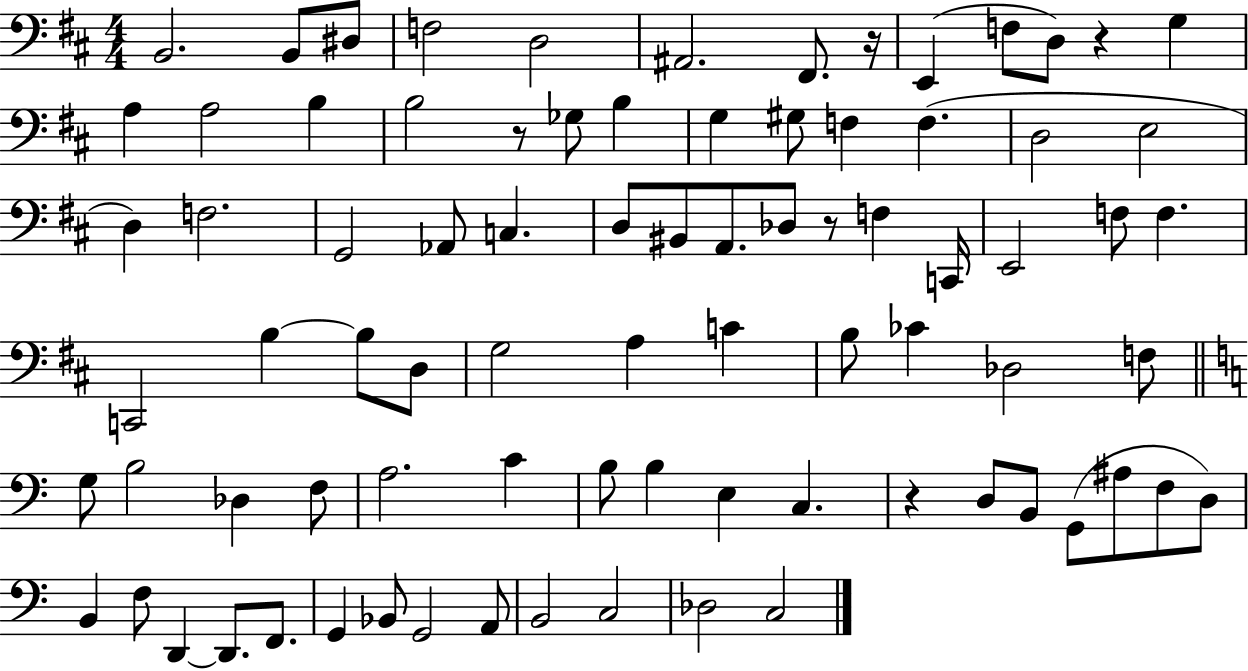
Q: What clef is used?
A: bass